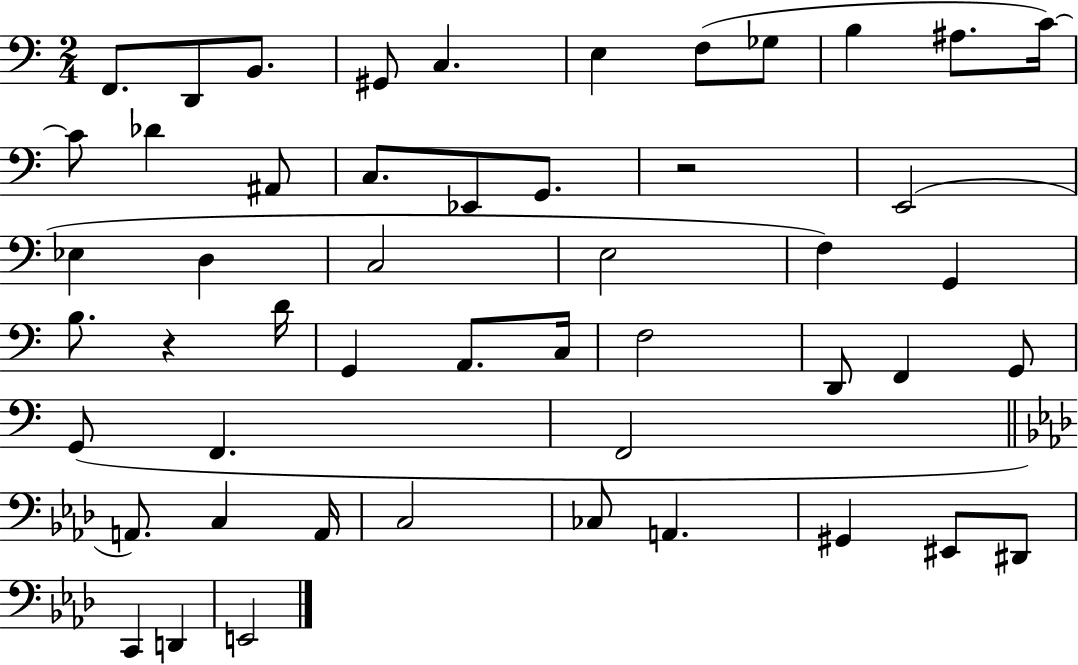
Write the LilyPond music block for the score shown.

{
  \clef bass
  \numericTimeSignature
  \time 2/4
  \key c \major
  f,8. d,8 b,8. | gis,8 c4. | e4 f8( ges8 | b4 ais8. c'16~) | \break c'8 des'4 ais,8 | c8. ees,8 g,8. | r2 | e,2( | \break ees4 d4 | c2 | e2 | f4) g,4 | \break b8. r4 d'16 | g,4 a,8. c16 | f2 | d,8 f,4 g,8 | \break g,8( f,4. | f,2 | \bar "||" \break \key aes \major a,8.) c4 a,16 | c2 | ces8 a,4. | gis,4 eis,8 dis,8 | \break c,4 d,4 | e,2 | \bar "|."
}